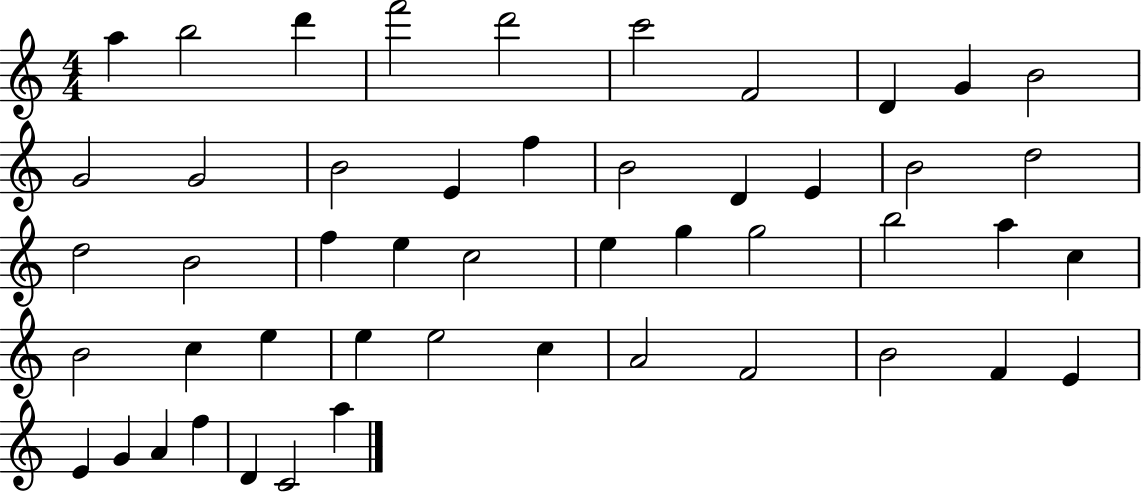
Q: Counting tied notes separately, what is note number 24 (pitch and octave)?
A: E5